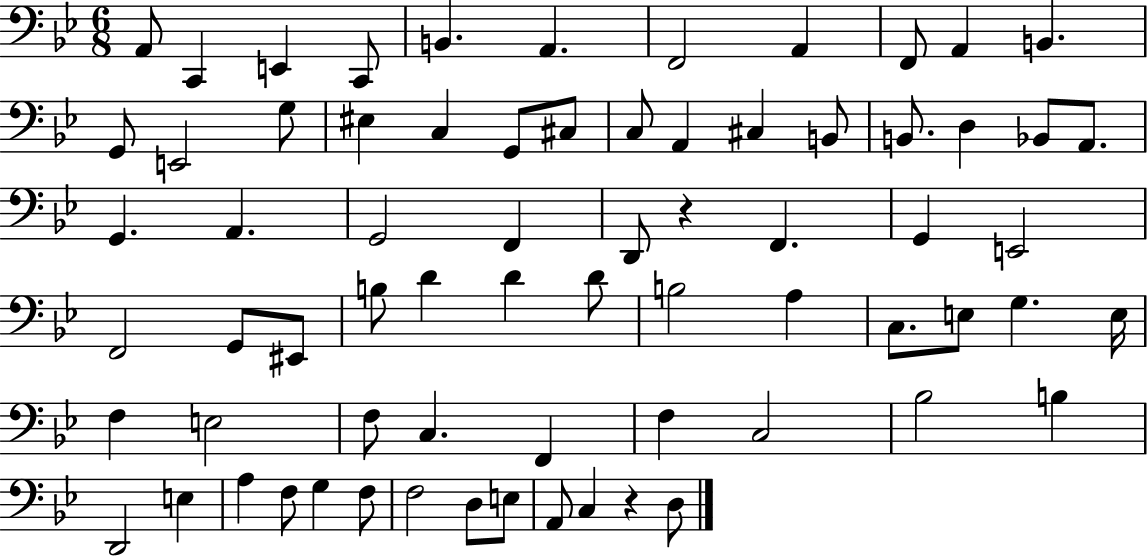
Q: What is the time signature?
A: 6/8